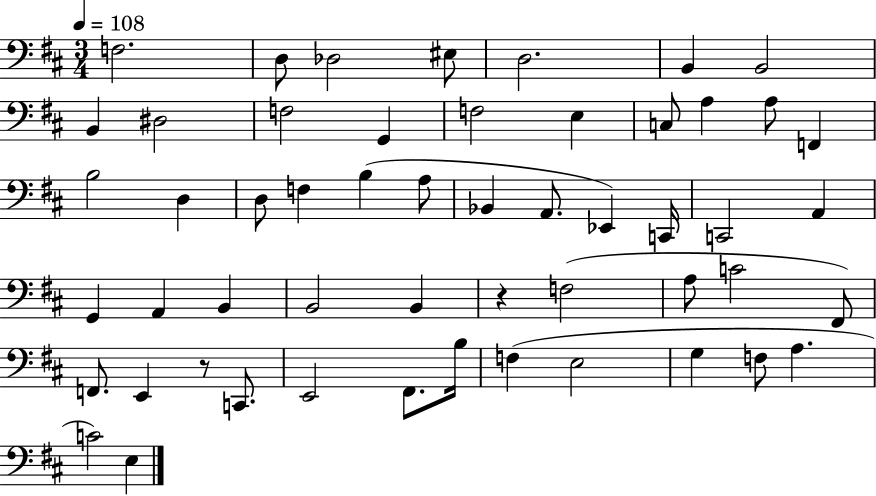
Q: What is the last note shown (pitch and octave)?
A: E3